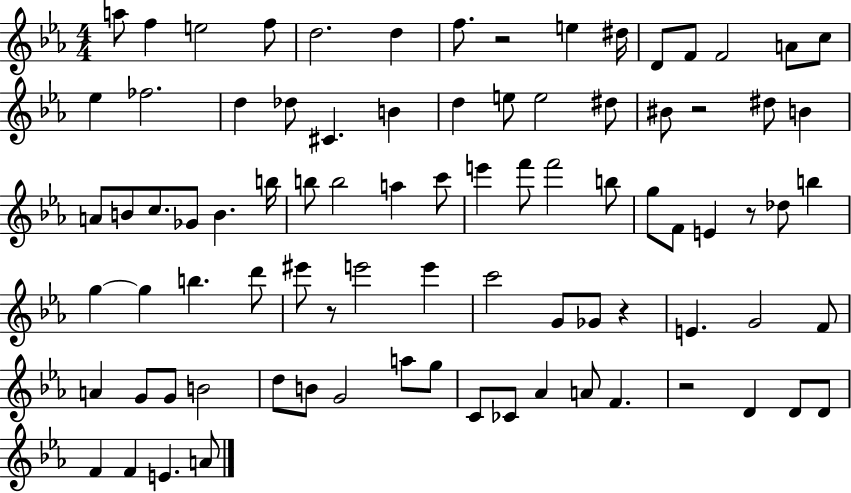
A5/e F5/q E5/h F5/e D5/h. D5/q F5/e. R/h E5/q D#5/s D4/e F4/e F4/h A4/e C5/e Eb5/q Fb5/h. D5/q Db5/e C#4/q. B4/q D5/q E5/e E5/h D#5/e B#4/e R/h D#5/e B4/q A4/e B4/e C5/e. Gb4/e B4/q. B5/s B5/e B5/h A5/q C6/e E6/q F6/e F6/h B5/e G5/e F4/e E4/q R/e Db5/e B5/q G5/q G5/q B5/q. D6/e E#6/e R/e E6/h E6/q C6/h G4/e Gb4/e R/q E4/q. G4/h F4/e A4/q G4/e G4/e B4/h D5/e B4/e G4/h A5/e G5/e C4/e Cb4/e Ab4/q A4/e F4/q. R/h D4/q D4/e D4/e F4/q F4/q E4/q. A4/e